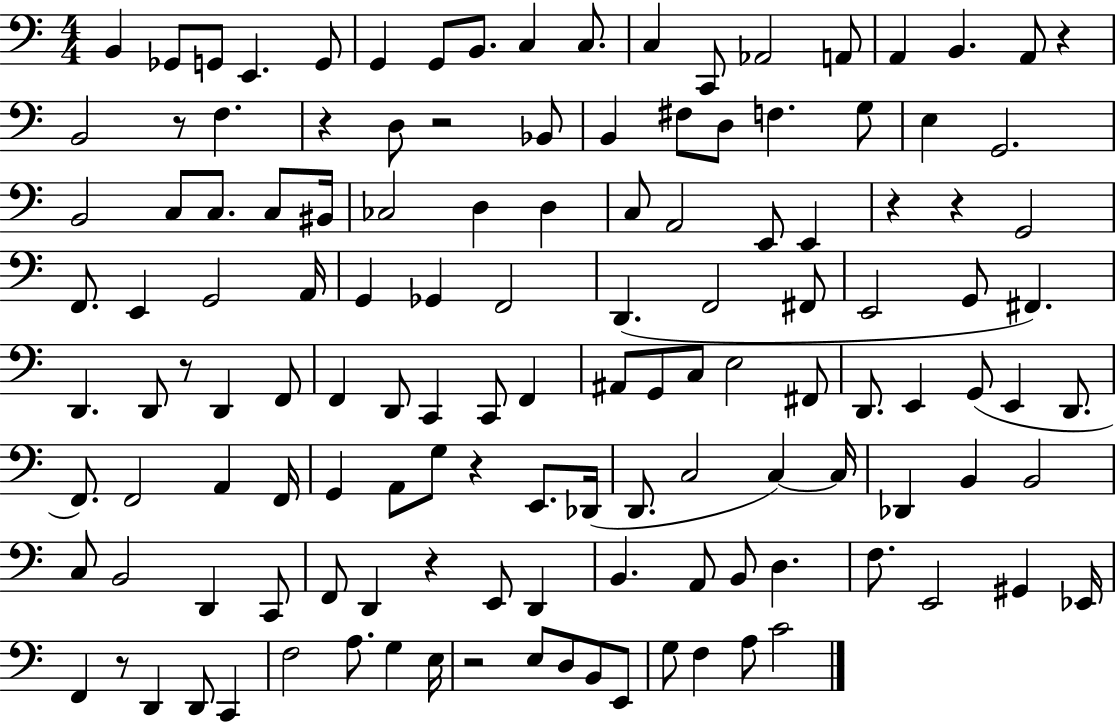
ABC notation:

X:1
T:
M:4/4
L:1/8
K:C clef=bass
B,,2 _G,, =G,, E,,3 =G,, | G,,2 G,, B,,3/2 C,2 C,3/2 | C,2 C,, _A,,4 =A,, | A,,2 B,,3 A,, z2 |
B,,4 z F,3 | z2 D, z4 _B,, | B,,2 ^F, D, =F,3 G, | E,2 G,,6 |
B,,4 C, C,3/2 C, ^B,,/2 | _C,4 D,2 D,2 | C, A,,4 E,, E,,2 | z2 z2 G,,4 |
F,,3/2 E,,2 G,,4 A,,/2 | G,,2 _G,,2 F,,4 | (D,,3 F,,4 ^F,, | E,,4 G,, ^F,,3) |
D,,3 D,, z D,,2 F,, | F,,2 D,, C,,2 C,, F,,2 | ^A,, G,, C, E,4 ^F,, | D,,3/2 E,,2 (G,, E,,2 D,,3/2 |
F,,3/2) F,,4 A,,2 F,,/2 | G,,2 A,, G, z2 E,,3/2 (_D,,/2 | D,,3/2 C,4 C,2-) C,/2 | _D,,2 B,,2 B,,4 |
C, B,,4 D,,2 C,, | F,, D,,2 z2 E,, D,,2 | B,,3 A,, B,, D,3 | F,3/2 E,,4 ^G,,2 _E,,/2 |
F,,2 z D,,2 D,, C,,2 | F,4 A,3/2 G,2 E,/2 | z4 E, D, B,, E,, | G, F,2 A, C4 |]